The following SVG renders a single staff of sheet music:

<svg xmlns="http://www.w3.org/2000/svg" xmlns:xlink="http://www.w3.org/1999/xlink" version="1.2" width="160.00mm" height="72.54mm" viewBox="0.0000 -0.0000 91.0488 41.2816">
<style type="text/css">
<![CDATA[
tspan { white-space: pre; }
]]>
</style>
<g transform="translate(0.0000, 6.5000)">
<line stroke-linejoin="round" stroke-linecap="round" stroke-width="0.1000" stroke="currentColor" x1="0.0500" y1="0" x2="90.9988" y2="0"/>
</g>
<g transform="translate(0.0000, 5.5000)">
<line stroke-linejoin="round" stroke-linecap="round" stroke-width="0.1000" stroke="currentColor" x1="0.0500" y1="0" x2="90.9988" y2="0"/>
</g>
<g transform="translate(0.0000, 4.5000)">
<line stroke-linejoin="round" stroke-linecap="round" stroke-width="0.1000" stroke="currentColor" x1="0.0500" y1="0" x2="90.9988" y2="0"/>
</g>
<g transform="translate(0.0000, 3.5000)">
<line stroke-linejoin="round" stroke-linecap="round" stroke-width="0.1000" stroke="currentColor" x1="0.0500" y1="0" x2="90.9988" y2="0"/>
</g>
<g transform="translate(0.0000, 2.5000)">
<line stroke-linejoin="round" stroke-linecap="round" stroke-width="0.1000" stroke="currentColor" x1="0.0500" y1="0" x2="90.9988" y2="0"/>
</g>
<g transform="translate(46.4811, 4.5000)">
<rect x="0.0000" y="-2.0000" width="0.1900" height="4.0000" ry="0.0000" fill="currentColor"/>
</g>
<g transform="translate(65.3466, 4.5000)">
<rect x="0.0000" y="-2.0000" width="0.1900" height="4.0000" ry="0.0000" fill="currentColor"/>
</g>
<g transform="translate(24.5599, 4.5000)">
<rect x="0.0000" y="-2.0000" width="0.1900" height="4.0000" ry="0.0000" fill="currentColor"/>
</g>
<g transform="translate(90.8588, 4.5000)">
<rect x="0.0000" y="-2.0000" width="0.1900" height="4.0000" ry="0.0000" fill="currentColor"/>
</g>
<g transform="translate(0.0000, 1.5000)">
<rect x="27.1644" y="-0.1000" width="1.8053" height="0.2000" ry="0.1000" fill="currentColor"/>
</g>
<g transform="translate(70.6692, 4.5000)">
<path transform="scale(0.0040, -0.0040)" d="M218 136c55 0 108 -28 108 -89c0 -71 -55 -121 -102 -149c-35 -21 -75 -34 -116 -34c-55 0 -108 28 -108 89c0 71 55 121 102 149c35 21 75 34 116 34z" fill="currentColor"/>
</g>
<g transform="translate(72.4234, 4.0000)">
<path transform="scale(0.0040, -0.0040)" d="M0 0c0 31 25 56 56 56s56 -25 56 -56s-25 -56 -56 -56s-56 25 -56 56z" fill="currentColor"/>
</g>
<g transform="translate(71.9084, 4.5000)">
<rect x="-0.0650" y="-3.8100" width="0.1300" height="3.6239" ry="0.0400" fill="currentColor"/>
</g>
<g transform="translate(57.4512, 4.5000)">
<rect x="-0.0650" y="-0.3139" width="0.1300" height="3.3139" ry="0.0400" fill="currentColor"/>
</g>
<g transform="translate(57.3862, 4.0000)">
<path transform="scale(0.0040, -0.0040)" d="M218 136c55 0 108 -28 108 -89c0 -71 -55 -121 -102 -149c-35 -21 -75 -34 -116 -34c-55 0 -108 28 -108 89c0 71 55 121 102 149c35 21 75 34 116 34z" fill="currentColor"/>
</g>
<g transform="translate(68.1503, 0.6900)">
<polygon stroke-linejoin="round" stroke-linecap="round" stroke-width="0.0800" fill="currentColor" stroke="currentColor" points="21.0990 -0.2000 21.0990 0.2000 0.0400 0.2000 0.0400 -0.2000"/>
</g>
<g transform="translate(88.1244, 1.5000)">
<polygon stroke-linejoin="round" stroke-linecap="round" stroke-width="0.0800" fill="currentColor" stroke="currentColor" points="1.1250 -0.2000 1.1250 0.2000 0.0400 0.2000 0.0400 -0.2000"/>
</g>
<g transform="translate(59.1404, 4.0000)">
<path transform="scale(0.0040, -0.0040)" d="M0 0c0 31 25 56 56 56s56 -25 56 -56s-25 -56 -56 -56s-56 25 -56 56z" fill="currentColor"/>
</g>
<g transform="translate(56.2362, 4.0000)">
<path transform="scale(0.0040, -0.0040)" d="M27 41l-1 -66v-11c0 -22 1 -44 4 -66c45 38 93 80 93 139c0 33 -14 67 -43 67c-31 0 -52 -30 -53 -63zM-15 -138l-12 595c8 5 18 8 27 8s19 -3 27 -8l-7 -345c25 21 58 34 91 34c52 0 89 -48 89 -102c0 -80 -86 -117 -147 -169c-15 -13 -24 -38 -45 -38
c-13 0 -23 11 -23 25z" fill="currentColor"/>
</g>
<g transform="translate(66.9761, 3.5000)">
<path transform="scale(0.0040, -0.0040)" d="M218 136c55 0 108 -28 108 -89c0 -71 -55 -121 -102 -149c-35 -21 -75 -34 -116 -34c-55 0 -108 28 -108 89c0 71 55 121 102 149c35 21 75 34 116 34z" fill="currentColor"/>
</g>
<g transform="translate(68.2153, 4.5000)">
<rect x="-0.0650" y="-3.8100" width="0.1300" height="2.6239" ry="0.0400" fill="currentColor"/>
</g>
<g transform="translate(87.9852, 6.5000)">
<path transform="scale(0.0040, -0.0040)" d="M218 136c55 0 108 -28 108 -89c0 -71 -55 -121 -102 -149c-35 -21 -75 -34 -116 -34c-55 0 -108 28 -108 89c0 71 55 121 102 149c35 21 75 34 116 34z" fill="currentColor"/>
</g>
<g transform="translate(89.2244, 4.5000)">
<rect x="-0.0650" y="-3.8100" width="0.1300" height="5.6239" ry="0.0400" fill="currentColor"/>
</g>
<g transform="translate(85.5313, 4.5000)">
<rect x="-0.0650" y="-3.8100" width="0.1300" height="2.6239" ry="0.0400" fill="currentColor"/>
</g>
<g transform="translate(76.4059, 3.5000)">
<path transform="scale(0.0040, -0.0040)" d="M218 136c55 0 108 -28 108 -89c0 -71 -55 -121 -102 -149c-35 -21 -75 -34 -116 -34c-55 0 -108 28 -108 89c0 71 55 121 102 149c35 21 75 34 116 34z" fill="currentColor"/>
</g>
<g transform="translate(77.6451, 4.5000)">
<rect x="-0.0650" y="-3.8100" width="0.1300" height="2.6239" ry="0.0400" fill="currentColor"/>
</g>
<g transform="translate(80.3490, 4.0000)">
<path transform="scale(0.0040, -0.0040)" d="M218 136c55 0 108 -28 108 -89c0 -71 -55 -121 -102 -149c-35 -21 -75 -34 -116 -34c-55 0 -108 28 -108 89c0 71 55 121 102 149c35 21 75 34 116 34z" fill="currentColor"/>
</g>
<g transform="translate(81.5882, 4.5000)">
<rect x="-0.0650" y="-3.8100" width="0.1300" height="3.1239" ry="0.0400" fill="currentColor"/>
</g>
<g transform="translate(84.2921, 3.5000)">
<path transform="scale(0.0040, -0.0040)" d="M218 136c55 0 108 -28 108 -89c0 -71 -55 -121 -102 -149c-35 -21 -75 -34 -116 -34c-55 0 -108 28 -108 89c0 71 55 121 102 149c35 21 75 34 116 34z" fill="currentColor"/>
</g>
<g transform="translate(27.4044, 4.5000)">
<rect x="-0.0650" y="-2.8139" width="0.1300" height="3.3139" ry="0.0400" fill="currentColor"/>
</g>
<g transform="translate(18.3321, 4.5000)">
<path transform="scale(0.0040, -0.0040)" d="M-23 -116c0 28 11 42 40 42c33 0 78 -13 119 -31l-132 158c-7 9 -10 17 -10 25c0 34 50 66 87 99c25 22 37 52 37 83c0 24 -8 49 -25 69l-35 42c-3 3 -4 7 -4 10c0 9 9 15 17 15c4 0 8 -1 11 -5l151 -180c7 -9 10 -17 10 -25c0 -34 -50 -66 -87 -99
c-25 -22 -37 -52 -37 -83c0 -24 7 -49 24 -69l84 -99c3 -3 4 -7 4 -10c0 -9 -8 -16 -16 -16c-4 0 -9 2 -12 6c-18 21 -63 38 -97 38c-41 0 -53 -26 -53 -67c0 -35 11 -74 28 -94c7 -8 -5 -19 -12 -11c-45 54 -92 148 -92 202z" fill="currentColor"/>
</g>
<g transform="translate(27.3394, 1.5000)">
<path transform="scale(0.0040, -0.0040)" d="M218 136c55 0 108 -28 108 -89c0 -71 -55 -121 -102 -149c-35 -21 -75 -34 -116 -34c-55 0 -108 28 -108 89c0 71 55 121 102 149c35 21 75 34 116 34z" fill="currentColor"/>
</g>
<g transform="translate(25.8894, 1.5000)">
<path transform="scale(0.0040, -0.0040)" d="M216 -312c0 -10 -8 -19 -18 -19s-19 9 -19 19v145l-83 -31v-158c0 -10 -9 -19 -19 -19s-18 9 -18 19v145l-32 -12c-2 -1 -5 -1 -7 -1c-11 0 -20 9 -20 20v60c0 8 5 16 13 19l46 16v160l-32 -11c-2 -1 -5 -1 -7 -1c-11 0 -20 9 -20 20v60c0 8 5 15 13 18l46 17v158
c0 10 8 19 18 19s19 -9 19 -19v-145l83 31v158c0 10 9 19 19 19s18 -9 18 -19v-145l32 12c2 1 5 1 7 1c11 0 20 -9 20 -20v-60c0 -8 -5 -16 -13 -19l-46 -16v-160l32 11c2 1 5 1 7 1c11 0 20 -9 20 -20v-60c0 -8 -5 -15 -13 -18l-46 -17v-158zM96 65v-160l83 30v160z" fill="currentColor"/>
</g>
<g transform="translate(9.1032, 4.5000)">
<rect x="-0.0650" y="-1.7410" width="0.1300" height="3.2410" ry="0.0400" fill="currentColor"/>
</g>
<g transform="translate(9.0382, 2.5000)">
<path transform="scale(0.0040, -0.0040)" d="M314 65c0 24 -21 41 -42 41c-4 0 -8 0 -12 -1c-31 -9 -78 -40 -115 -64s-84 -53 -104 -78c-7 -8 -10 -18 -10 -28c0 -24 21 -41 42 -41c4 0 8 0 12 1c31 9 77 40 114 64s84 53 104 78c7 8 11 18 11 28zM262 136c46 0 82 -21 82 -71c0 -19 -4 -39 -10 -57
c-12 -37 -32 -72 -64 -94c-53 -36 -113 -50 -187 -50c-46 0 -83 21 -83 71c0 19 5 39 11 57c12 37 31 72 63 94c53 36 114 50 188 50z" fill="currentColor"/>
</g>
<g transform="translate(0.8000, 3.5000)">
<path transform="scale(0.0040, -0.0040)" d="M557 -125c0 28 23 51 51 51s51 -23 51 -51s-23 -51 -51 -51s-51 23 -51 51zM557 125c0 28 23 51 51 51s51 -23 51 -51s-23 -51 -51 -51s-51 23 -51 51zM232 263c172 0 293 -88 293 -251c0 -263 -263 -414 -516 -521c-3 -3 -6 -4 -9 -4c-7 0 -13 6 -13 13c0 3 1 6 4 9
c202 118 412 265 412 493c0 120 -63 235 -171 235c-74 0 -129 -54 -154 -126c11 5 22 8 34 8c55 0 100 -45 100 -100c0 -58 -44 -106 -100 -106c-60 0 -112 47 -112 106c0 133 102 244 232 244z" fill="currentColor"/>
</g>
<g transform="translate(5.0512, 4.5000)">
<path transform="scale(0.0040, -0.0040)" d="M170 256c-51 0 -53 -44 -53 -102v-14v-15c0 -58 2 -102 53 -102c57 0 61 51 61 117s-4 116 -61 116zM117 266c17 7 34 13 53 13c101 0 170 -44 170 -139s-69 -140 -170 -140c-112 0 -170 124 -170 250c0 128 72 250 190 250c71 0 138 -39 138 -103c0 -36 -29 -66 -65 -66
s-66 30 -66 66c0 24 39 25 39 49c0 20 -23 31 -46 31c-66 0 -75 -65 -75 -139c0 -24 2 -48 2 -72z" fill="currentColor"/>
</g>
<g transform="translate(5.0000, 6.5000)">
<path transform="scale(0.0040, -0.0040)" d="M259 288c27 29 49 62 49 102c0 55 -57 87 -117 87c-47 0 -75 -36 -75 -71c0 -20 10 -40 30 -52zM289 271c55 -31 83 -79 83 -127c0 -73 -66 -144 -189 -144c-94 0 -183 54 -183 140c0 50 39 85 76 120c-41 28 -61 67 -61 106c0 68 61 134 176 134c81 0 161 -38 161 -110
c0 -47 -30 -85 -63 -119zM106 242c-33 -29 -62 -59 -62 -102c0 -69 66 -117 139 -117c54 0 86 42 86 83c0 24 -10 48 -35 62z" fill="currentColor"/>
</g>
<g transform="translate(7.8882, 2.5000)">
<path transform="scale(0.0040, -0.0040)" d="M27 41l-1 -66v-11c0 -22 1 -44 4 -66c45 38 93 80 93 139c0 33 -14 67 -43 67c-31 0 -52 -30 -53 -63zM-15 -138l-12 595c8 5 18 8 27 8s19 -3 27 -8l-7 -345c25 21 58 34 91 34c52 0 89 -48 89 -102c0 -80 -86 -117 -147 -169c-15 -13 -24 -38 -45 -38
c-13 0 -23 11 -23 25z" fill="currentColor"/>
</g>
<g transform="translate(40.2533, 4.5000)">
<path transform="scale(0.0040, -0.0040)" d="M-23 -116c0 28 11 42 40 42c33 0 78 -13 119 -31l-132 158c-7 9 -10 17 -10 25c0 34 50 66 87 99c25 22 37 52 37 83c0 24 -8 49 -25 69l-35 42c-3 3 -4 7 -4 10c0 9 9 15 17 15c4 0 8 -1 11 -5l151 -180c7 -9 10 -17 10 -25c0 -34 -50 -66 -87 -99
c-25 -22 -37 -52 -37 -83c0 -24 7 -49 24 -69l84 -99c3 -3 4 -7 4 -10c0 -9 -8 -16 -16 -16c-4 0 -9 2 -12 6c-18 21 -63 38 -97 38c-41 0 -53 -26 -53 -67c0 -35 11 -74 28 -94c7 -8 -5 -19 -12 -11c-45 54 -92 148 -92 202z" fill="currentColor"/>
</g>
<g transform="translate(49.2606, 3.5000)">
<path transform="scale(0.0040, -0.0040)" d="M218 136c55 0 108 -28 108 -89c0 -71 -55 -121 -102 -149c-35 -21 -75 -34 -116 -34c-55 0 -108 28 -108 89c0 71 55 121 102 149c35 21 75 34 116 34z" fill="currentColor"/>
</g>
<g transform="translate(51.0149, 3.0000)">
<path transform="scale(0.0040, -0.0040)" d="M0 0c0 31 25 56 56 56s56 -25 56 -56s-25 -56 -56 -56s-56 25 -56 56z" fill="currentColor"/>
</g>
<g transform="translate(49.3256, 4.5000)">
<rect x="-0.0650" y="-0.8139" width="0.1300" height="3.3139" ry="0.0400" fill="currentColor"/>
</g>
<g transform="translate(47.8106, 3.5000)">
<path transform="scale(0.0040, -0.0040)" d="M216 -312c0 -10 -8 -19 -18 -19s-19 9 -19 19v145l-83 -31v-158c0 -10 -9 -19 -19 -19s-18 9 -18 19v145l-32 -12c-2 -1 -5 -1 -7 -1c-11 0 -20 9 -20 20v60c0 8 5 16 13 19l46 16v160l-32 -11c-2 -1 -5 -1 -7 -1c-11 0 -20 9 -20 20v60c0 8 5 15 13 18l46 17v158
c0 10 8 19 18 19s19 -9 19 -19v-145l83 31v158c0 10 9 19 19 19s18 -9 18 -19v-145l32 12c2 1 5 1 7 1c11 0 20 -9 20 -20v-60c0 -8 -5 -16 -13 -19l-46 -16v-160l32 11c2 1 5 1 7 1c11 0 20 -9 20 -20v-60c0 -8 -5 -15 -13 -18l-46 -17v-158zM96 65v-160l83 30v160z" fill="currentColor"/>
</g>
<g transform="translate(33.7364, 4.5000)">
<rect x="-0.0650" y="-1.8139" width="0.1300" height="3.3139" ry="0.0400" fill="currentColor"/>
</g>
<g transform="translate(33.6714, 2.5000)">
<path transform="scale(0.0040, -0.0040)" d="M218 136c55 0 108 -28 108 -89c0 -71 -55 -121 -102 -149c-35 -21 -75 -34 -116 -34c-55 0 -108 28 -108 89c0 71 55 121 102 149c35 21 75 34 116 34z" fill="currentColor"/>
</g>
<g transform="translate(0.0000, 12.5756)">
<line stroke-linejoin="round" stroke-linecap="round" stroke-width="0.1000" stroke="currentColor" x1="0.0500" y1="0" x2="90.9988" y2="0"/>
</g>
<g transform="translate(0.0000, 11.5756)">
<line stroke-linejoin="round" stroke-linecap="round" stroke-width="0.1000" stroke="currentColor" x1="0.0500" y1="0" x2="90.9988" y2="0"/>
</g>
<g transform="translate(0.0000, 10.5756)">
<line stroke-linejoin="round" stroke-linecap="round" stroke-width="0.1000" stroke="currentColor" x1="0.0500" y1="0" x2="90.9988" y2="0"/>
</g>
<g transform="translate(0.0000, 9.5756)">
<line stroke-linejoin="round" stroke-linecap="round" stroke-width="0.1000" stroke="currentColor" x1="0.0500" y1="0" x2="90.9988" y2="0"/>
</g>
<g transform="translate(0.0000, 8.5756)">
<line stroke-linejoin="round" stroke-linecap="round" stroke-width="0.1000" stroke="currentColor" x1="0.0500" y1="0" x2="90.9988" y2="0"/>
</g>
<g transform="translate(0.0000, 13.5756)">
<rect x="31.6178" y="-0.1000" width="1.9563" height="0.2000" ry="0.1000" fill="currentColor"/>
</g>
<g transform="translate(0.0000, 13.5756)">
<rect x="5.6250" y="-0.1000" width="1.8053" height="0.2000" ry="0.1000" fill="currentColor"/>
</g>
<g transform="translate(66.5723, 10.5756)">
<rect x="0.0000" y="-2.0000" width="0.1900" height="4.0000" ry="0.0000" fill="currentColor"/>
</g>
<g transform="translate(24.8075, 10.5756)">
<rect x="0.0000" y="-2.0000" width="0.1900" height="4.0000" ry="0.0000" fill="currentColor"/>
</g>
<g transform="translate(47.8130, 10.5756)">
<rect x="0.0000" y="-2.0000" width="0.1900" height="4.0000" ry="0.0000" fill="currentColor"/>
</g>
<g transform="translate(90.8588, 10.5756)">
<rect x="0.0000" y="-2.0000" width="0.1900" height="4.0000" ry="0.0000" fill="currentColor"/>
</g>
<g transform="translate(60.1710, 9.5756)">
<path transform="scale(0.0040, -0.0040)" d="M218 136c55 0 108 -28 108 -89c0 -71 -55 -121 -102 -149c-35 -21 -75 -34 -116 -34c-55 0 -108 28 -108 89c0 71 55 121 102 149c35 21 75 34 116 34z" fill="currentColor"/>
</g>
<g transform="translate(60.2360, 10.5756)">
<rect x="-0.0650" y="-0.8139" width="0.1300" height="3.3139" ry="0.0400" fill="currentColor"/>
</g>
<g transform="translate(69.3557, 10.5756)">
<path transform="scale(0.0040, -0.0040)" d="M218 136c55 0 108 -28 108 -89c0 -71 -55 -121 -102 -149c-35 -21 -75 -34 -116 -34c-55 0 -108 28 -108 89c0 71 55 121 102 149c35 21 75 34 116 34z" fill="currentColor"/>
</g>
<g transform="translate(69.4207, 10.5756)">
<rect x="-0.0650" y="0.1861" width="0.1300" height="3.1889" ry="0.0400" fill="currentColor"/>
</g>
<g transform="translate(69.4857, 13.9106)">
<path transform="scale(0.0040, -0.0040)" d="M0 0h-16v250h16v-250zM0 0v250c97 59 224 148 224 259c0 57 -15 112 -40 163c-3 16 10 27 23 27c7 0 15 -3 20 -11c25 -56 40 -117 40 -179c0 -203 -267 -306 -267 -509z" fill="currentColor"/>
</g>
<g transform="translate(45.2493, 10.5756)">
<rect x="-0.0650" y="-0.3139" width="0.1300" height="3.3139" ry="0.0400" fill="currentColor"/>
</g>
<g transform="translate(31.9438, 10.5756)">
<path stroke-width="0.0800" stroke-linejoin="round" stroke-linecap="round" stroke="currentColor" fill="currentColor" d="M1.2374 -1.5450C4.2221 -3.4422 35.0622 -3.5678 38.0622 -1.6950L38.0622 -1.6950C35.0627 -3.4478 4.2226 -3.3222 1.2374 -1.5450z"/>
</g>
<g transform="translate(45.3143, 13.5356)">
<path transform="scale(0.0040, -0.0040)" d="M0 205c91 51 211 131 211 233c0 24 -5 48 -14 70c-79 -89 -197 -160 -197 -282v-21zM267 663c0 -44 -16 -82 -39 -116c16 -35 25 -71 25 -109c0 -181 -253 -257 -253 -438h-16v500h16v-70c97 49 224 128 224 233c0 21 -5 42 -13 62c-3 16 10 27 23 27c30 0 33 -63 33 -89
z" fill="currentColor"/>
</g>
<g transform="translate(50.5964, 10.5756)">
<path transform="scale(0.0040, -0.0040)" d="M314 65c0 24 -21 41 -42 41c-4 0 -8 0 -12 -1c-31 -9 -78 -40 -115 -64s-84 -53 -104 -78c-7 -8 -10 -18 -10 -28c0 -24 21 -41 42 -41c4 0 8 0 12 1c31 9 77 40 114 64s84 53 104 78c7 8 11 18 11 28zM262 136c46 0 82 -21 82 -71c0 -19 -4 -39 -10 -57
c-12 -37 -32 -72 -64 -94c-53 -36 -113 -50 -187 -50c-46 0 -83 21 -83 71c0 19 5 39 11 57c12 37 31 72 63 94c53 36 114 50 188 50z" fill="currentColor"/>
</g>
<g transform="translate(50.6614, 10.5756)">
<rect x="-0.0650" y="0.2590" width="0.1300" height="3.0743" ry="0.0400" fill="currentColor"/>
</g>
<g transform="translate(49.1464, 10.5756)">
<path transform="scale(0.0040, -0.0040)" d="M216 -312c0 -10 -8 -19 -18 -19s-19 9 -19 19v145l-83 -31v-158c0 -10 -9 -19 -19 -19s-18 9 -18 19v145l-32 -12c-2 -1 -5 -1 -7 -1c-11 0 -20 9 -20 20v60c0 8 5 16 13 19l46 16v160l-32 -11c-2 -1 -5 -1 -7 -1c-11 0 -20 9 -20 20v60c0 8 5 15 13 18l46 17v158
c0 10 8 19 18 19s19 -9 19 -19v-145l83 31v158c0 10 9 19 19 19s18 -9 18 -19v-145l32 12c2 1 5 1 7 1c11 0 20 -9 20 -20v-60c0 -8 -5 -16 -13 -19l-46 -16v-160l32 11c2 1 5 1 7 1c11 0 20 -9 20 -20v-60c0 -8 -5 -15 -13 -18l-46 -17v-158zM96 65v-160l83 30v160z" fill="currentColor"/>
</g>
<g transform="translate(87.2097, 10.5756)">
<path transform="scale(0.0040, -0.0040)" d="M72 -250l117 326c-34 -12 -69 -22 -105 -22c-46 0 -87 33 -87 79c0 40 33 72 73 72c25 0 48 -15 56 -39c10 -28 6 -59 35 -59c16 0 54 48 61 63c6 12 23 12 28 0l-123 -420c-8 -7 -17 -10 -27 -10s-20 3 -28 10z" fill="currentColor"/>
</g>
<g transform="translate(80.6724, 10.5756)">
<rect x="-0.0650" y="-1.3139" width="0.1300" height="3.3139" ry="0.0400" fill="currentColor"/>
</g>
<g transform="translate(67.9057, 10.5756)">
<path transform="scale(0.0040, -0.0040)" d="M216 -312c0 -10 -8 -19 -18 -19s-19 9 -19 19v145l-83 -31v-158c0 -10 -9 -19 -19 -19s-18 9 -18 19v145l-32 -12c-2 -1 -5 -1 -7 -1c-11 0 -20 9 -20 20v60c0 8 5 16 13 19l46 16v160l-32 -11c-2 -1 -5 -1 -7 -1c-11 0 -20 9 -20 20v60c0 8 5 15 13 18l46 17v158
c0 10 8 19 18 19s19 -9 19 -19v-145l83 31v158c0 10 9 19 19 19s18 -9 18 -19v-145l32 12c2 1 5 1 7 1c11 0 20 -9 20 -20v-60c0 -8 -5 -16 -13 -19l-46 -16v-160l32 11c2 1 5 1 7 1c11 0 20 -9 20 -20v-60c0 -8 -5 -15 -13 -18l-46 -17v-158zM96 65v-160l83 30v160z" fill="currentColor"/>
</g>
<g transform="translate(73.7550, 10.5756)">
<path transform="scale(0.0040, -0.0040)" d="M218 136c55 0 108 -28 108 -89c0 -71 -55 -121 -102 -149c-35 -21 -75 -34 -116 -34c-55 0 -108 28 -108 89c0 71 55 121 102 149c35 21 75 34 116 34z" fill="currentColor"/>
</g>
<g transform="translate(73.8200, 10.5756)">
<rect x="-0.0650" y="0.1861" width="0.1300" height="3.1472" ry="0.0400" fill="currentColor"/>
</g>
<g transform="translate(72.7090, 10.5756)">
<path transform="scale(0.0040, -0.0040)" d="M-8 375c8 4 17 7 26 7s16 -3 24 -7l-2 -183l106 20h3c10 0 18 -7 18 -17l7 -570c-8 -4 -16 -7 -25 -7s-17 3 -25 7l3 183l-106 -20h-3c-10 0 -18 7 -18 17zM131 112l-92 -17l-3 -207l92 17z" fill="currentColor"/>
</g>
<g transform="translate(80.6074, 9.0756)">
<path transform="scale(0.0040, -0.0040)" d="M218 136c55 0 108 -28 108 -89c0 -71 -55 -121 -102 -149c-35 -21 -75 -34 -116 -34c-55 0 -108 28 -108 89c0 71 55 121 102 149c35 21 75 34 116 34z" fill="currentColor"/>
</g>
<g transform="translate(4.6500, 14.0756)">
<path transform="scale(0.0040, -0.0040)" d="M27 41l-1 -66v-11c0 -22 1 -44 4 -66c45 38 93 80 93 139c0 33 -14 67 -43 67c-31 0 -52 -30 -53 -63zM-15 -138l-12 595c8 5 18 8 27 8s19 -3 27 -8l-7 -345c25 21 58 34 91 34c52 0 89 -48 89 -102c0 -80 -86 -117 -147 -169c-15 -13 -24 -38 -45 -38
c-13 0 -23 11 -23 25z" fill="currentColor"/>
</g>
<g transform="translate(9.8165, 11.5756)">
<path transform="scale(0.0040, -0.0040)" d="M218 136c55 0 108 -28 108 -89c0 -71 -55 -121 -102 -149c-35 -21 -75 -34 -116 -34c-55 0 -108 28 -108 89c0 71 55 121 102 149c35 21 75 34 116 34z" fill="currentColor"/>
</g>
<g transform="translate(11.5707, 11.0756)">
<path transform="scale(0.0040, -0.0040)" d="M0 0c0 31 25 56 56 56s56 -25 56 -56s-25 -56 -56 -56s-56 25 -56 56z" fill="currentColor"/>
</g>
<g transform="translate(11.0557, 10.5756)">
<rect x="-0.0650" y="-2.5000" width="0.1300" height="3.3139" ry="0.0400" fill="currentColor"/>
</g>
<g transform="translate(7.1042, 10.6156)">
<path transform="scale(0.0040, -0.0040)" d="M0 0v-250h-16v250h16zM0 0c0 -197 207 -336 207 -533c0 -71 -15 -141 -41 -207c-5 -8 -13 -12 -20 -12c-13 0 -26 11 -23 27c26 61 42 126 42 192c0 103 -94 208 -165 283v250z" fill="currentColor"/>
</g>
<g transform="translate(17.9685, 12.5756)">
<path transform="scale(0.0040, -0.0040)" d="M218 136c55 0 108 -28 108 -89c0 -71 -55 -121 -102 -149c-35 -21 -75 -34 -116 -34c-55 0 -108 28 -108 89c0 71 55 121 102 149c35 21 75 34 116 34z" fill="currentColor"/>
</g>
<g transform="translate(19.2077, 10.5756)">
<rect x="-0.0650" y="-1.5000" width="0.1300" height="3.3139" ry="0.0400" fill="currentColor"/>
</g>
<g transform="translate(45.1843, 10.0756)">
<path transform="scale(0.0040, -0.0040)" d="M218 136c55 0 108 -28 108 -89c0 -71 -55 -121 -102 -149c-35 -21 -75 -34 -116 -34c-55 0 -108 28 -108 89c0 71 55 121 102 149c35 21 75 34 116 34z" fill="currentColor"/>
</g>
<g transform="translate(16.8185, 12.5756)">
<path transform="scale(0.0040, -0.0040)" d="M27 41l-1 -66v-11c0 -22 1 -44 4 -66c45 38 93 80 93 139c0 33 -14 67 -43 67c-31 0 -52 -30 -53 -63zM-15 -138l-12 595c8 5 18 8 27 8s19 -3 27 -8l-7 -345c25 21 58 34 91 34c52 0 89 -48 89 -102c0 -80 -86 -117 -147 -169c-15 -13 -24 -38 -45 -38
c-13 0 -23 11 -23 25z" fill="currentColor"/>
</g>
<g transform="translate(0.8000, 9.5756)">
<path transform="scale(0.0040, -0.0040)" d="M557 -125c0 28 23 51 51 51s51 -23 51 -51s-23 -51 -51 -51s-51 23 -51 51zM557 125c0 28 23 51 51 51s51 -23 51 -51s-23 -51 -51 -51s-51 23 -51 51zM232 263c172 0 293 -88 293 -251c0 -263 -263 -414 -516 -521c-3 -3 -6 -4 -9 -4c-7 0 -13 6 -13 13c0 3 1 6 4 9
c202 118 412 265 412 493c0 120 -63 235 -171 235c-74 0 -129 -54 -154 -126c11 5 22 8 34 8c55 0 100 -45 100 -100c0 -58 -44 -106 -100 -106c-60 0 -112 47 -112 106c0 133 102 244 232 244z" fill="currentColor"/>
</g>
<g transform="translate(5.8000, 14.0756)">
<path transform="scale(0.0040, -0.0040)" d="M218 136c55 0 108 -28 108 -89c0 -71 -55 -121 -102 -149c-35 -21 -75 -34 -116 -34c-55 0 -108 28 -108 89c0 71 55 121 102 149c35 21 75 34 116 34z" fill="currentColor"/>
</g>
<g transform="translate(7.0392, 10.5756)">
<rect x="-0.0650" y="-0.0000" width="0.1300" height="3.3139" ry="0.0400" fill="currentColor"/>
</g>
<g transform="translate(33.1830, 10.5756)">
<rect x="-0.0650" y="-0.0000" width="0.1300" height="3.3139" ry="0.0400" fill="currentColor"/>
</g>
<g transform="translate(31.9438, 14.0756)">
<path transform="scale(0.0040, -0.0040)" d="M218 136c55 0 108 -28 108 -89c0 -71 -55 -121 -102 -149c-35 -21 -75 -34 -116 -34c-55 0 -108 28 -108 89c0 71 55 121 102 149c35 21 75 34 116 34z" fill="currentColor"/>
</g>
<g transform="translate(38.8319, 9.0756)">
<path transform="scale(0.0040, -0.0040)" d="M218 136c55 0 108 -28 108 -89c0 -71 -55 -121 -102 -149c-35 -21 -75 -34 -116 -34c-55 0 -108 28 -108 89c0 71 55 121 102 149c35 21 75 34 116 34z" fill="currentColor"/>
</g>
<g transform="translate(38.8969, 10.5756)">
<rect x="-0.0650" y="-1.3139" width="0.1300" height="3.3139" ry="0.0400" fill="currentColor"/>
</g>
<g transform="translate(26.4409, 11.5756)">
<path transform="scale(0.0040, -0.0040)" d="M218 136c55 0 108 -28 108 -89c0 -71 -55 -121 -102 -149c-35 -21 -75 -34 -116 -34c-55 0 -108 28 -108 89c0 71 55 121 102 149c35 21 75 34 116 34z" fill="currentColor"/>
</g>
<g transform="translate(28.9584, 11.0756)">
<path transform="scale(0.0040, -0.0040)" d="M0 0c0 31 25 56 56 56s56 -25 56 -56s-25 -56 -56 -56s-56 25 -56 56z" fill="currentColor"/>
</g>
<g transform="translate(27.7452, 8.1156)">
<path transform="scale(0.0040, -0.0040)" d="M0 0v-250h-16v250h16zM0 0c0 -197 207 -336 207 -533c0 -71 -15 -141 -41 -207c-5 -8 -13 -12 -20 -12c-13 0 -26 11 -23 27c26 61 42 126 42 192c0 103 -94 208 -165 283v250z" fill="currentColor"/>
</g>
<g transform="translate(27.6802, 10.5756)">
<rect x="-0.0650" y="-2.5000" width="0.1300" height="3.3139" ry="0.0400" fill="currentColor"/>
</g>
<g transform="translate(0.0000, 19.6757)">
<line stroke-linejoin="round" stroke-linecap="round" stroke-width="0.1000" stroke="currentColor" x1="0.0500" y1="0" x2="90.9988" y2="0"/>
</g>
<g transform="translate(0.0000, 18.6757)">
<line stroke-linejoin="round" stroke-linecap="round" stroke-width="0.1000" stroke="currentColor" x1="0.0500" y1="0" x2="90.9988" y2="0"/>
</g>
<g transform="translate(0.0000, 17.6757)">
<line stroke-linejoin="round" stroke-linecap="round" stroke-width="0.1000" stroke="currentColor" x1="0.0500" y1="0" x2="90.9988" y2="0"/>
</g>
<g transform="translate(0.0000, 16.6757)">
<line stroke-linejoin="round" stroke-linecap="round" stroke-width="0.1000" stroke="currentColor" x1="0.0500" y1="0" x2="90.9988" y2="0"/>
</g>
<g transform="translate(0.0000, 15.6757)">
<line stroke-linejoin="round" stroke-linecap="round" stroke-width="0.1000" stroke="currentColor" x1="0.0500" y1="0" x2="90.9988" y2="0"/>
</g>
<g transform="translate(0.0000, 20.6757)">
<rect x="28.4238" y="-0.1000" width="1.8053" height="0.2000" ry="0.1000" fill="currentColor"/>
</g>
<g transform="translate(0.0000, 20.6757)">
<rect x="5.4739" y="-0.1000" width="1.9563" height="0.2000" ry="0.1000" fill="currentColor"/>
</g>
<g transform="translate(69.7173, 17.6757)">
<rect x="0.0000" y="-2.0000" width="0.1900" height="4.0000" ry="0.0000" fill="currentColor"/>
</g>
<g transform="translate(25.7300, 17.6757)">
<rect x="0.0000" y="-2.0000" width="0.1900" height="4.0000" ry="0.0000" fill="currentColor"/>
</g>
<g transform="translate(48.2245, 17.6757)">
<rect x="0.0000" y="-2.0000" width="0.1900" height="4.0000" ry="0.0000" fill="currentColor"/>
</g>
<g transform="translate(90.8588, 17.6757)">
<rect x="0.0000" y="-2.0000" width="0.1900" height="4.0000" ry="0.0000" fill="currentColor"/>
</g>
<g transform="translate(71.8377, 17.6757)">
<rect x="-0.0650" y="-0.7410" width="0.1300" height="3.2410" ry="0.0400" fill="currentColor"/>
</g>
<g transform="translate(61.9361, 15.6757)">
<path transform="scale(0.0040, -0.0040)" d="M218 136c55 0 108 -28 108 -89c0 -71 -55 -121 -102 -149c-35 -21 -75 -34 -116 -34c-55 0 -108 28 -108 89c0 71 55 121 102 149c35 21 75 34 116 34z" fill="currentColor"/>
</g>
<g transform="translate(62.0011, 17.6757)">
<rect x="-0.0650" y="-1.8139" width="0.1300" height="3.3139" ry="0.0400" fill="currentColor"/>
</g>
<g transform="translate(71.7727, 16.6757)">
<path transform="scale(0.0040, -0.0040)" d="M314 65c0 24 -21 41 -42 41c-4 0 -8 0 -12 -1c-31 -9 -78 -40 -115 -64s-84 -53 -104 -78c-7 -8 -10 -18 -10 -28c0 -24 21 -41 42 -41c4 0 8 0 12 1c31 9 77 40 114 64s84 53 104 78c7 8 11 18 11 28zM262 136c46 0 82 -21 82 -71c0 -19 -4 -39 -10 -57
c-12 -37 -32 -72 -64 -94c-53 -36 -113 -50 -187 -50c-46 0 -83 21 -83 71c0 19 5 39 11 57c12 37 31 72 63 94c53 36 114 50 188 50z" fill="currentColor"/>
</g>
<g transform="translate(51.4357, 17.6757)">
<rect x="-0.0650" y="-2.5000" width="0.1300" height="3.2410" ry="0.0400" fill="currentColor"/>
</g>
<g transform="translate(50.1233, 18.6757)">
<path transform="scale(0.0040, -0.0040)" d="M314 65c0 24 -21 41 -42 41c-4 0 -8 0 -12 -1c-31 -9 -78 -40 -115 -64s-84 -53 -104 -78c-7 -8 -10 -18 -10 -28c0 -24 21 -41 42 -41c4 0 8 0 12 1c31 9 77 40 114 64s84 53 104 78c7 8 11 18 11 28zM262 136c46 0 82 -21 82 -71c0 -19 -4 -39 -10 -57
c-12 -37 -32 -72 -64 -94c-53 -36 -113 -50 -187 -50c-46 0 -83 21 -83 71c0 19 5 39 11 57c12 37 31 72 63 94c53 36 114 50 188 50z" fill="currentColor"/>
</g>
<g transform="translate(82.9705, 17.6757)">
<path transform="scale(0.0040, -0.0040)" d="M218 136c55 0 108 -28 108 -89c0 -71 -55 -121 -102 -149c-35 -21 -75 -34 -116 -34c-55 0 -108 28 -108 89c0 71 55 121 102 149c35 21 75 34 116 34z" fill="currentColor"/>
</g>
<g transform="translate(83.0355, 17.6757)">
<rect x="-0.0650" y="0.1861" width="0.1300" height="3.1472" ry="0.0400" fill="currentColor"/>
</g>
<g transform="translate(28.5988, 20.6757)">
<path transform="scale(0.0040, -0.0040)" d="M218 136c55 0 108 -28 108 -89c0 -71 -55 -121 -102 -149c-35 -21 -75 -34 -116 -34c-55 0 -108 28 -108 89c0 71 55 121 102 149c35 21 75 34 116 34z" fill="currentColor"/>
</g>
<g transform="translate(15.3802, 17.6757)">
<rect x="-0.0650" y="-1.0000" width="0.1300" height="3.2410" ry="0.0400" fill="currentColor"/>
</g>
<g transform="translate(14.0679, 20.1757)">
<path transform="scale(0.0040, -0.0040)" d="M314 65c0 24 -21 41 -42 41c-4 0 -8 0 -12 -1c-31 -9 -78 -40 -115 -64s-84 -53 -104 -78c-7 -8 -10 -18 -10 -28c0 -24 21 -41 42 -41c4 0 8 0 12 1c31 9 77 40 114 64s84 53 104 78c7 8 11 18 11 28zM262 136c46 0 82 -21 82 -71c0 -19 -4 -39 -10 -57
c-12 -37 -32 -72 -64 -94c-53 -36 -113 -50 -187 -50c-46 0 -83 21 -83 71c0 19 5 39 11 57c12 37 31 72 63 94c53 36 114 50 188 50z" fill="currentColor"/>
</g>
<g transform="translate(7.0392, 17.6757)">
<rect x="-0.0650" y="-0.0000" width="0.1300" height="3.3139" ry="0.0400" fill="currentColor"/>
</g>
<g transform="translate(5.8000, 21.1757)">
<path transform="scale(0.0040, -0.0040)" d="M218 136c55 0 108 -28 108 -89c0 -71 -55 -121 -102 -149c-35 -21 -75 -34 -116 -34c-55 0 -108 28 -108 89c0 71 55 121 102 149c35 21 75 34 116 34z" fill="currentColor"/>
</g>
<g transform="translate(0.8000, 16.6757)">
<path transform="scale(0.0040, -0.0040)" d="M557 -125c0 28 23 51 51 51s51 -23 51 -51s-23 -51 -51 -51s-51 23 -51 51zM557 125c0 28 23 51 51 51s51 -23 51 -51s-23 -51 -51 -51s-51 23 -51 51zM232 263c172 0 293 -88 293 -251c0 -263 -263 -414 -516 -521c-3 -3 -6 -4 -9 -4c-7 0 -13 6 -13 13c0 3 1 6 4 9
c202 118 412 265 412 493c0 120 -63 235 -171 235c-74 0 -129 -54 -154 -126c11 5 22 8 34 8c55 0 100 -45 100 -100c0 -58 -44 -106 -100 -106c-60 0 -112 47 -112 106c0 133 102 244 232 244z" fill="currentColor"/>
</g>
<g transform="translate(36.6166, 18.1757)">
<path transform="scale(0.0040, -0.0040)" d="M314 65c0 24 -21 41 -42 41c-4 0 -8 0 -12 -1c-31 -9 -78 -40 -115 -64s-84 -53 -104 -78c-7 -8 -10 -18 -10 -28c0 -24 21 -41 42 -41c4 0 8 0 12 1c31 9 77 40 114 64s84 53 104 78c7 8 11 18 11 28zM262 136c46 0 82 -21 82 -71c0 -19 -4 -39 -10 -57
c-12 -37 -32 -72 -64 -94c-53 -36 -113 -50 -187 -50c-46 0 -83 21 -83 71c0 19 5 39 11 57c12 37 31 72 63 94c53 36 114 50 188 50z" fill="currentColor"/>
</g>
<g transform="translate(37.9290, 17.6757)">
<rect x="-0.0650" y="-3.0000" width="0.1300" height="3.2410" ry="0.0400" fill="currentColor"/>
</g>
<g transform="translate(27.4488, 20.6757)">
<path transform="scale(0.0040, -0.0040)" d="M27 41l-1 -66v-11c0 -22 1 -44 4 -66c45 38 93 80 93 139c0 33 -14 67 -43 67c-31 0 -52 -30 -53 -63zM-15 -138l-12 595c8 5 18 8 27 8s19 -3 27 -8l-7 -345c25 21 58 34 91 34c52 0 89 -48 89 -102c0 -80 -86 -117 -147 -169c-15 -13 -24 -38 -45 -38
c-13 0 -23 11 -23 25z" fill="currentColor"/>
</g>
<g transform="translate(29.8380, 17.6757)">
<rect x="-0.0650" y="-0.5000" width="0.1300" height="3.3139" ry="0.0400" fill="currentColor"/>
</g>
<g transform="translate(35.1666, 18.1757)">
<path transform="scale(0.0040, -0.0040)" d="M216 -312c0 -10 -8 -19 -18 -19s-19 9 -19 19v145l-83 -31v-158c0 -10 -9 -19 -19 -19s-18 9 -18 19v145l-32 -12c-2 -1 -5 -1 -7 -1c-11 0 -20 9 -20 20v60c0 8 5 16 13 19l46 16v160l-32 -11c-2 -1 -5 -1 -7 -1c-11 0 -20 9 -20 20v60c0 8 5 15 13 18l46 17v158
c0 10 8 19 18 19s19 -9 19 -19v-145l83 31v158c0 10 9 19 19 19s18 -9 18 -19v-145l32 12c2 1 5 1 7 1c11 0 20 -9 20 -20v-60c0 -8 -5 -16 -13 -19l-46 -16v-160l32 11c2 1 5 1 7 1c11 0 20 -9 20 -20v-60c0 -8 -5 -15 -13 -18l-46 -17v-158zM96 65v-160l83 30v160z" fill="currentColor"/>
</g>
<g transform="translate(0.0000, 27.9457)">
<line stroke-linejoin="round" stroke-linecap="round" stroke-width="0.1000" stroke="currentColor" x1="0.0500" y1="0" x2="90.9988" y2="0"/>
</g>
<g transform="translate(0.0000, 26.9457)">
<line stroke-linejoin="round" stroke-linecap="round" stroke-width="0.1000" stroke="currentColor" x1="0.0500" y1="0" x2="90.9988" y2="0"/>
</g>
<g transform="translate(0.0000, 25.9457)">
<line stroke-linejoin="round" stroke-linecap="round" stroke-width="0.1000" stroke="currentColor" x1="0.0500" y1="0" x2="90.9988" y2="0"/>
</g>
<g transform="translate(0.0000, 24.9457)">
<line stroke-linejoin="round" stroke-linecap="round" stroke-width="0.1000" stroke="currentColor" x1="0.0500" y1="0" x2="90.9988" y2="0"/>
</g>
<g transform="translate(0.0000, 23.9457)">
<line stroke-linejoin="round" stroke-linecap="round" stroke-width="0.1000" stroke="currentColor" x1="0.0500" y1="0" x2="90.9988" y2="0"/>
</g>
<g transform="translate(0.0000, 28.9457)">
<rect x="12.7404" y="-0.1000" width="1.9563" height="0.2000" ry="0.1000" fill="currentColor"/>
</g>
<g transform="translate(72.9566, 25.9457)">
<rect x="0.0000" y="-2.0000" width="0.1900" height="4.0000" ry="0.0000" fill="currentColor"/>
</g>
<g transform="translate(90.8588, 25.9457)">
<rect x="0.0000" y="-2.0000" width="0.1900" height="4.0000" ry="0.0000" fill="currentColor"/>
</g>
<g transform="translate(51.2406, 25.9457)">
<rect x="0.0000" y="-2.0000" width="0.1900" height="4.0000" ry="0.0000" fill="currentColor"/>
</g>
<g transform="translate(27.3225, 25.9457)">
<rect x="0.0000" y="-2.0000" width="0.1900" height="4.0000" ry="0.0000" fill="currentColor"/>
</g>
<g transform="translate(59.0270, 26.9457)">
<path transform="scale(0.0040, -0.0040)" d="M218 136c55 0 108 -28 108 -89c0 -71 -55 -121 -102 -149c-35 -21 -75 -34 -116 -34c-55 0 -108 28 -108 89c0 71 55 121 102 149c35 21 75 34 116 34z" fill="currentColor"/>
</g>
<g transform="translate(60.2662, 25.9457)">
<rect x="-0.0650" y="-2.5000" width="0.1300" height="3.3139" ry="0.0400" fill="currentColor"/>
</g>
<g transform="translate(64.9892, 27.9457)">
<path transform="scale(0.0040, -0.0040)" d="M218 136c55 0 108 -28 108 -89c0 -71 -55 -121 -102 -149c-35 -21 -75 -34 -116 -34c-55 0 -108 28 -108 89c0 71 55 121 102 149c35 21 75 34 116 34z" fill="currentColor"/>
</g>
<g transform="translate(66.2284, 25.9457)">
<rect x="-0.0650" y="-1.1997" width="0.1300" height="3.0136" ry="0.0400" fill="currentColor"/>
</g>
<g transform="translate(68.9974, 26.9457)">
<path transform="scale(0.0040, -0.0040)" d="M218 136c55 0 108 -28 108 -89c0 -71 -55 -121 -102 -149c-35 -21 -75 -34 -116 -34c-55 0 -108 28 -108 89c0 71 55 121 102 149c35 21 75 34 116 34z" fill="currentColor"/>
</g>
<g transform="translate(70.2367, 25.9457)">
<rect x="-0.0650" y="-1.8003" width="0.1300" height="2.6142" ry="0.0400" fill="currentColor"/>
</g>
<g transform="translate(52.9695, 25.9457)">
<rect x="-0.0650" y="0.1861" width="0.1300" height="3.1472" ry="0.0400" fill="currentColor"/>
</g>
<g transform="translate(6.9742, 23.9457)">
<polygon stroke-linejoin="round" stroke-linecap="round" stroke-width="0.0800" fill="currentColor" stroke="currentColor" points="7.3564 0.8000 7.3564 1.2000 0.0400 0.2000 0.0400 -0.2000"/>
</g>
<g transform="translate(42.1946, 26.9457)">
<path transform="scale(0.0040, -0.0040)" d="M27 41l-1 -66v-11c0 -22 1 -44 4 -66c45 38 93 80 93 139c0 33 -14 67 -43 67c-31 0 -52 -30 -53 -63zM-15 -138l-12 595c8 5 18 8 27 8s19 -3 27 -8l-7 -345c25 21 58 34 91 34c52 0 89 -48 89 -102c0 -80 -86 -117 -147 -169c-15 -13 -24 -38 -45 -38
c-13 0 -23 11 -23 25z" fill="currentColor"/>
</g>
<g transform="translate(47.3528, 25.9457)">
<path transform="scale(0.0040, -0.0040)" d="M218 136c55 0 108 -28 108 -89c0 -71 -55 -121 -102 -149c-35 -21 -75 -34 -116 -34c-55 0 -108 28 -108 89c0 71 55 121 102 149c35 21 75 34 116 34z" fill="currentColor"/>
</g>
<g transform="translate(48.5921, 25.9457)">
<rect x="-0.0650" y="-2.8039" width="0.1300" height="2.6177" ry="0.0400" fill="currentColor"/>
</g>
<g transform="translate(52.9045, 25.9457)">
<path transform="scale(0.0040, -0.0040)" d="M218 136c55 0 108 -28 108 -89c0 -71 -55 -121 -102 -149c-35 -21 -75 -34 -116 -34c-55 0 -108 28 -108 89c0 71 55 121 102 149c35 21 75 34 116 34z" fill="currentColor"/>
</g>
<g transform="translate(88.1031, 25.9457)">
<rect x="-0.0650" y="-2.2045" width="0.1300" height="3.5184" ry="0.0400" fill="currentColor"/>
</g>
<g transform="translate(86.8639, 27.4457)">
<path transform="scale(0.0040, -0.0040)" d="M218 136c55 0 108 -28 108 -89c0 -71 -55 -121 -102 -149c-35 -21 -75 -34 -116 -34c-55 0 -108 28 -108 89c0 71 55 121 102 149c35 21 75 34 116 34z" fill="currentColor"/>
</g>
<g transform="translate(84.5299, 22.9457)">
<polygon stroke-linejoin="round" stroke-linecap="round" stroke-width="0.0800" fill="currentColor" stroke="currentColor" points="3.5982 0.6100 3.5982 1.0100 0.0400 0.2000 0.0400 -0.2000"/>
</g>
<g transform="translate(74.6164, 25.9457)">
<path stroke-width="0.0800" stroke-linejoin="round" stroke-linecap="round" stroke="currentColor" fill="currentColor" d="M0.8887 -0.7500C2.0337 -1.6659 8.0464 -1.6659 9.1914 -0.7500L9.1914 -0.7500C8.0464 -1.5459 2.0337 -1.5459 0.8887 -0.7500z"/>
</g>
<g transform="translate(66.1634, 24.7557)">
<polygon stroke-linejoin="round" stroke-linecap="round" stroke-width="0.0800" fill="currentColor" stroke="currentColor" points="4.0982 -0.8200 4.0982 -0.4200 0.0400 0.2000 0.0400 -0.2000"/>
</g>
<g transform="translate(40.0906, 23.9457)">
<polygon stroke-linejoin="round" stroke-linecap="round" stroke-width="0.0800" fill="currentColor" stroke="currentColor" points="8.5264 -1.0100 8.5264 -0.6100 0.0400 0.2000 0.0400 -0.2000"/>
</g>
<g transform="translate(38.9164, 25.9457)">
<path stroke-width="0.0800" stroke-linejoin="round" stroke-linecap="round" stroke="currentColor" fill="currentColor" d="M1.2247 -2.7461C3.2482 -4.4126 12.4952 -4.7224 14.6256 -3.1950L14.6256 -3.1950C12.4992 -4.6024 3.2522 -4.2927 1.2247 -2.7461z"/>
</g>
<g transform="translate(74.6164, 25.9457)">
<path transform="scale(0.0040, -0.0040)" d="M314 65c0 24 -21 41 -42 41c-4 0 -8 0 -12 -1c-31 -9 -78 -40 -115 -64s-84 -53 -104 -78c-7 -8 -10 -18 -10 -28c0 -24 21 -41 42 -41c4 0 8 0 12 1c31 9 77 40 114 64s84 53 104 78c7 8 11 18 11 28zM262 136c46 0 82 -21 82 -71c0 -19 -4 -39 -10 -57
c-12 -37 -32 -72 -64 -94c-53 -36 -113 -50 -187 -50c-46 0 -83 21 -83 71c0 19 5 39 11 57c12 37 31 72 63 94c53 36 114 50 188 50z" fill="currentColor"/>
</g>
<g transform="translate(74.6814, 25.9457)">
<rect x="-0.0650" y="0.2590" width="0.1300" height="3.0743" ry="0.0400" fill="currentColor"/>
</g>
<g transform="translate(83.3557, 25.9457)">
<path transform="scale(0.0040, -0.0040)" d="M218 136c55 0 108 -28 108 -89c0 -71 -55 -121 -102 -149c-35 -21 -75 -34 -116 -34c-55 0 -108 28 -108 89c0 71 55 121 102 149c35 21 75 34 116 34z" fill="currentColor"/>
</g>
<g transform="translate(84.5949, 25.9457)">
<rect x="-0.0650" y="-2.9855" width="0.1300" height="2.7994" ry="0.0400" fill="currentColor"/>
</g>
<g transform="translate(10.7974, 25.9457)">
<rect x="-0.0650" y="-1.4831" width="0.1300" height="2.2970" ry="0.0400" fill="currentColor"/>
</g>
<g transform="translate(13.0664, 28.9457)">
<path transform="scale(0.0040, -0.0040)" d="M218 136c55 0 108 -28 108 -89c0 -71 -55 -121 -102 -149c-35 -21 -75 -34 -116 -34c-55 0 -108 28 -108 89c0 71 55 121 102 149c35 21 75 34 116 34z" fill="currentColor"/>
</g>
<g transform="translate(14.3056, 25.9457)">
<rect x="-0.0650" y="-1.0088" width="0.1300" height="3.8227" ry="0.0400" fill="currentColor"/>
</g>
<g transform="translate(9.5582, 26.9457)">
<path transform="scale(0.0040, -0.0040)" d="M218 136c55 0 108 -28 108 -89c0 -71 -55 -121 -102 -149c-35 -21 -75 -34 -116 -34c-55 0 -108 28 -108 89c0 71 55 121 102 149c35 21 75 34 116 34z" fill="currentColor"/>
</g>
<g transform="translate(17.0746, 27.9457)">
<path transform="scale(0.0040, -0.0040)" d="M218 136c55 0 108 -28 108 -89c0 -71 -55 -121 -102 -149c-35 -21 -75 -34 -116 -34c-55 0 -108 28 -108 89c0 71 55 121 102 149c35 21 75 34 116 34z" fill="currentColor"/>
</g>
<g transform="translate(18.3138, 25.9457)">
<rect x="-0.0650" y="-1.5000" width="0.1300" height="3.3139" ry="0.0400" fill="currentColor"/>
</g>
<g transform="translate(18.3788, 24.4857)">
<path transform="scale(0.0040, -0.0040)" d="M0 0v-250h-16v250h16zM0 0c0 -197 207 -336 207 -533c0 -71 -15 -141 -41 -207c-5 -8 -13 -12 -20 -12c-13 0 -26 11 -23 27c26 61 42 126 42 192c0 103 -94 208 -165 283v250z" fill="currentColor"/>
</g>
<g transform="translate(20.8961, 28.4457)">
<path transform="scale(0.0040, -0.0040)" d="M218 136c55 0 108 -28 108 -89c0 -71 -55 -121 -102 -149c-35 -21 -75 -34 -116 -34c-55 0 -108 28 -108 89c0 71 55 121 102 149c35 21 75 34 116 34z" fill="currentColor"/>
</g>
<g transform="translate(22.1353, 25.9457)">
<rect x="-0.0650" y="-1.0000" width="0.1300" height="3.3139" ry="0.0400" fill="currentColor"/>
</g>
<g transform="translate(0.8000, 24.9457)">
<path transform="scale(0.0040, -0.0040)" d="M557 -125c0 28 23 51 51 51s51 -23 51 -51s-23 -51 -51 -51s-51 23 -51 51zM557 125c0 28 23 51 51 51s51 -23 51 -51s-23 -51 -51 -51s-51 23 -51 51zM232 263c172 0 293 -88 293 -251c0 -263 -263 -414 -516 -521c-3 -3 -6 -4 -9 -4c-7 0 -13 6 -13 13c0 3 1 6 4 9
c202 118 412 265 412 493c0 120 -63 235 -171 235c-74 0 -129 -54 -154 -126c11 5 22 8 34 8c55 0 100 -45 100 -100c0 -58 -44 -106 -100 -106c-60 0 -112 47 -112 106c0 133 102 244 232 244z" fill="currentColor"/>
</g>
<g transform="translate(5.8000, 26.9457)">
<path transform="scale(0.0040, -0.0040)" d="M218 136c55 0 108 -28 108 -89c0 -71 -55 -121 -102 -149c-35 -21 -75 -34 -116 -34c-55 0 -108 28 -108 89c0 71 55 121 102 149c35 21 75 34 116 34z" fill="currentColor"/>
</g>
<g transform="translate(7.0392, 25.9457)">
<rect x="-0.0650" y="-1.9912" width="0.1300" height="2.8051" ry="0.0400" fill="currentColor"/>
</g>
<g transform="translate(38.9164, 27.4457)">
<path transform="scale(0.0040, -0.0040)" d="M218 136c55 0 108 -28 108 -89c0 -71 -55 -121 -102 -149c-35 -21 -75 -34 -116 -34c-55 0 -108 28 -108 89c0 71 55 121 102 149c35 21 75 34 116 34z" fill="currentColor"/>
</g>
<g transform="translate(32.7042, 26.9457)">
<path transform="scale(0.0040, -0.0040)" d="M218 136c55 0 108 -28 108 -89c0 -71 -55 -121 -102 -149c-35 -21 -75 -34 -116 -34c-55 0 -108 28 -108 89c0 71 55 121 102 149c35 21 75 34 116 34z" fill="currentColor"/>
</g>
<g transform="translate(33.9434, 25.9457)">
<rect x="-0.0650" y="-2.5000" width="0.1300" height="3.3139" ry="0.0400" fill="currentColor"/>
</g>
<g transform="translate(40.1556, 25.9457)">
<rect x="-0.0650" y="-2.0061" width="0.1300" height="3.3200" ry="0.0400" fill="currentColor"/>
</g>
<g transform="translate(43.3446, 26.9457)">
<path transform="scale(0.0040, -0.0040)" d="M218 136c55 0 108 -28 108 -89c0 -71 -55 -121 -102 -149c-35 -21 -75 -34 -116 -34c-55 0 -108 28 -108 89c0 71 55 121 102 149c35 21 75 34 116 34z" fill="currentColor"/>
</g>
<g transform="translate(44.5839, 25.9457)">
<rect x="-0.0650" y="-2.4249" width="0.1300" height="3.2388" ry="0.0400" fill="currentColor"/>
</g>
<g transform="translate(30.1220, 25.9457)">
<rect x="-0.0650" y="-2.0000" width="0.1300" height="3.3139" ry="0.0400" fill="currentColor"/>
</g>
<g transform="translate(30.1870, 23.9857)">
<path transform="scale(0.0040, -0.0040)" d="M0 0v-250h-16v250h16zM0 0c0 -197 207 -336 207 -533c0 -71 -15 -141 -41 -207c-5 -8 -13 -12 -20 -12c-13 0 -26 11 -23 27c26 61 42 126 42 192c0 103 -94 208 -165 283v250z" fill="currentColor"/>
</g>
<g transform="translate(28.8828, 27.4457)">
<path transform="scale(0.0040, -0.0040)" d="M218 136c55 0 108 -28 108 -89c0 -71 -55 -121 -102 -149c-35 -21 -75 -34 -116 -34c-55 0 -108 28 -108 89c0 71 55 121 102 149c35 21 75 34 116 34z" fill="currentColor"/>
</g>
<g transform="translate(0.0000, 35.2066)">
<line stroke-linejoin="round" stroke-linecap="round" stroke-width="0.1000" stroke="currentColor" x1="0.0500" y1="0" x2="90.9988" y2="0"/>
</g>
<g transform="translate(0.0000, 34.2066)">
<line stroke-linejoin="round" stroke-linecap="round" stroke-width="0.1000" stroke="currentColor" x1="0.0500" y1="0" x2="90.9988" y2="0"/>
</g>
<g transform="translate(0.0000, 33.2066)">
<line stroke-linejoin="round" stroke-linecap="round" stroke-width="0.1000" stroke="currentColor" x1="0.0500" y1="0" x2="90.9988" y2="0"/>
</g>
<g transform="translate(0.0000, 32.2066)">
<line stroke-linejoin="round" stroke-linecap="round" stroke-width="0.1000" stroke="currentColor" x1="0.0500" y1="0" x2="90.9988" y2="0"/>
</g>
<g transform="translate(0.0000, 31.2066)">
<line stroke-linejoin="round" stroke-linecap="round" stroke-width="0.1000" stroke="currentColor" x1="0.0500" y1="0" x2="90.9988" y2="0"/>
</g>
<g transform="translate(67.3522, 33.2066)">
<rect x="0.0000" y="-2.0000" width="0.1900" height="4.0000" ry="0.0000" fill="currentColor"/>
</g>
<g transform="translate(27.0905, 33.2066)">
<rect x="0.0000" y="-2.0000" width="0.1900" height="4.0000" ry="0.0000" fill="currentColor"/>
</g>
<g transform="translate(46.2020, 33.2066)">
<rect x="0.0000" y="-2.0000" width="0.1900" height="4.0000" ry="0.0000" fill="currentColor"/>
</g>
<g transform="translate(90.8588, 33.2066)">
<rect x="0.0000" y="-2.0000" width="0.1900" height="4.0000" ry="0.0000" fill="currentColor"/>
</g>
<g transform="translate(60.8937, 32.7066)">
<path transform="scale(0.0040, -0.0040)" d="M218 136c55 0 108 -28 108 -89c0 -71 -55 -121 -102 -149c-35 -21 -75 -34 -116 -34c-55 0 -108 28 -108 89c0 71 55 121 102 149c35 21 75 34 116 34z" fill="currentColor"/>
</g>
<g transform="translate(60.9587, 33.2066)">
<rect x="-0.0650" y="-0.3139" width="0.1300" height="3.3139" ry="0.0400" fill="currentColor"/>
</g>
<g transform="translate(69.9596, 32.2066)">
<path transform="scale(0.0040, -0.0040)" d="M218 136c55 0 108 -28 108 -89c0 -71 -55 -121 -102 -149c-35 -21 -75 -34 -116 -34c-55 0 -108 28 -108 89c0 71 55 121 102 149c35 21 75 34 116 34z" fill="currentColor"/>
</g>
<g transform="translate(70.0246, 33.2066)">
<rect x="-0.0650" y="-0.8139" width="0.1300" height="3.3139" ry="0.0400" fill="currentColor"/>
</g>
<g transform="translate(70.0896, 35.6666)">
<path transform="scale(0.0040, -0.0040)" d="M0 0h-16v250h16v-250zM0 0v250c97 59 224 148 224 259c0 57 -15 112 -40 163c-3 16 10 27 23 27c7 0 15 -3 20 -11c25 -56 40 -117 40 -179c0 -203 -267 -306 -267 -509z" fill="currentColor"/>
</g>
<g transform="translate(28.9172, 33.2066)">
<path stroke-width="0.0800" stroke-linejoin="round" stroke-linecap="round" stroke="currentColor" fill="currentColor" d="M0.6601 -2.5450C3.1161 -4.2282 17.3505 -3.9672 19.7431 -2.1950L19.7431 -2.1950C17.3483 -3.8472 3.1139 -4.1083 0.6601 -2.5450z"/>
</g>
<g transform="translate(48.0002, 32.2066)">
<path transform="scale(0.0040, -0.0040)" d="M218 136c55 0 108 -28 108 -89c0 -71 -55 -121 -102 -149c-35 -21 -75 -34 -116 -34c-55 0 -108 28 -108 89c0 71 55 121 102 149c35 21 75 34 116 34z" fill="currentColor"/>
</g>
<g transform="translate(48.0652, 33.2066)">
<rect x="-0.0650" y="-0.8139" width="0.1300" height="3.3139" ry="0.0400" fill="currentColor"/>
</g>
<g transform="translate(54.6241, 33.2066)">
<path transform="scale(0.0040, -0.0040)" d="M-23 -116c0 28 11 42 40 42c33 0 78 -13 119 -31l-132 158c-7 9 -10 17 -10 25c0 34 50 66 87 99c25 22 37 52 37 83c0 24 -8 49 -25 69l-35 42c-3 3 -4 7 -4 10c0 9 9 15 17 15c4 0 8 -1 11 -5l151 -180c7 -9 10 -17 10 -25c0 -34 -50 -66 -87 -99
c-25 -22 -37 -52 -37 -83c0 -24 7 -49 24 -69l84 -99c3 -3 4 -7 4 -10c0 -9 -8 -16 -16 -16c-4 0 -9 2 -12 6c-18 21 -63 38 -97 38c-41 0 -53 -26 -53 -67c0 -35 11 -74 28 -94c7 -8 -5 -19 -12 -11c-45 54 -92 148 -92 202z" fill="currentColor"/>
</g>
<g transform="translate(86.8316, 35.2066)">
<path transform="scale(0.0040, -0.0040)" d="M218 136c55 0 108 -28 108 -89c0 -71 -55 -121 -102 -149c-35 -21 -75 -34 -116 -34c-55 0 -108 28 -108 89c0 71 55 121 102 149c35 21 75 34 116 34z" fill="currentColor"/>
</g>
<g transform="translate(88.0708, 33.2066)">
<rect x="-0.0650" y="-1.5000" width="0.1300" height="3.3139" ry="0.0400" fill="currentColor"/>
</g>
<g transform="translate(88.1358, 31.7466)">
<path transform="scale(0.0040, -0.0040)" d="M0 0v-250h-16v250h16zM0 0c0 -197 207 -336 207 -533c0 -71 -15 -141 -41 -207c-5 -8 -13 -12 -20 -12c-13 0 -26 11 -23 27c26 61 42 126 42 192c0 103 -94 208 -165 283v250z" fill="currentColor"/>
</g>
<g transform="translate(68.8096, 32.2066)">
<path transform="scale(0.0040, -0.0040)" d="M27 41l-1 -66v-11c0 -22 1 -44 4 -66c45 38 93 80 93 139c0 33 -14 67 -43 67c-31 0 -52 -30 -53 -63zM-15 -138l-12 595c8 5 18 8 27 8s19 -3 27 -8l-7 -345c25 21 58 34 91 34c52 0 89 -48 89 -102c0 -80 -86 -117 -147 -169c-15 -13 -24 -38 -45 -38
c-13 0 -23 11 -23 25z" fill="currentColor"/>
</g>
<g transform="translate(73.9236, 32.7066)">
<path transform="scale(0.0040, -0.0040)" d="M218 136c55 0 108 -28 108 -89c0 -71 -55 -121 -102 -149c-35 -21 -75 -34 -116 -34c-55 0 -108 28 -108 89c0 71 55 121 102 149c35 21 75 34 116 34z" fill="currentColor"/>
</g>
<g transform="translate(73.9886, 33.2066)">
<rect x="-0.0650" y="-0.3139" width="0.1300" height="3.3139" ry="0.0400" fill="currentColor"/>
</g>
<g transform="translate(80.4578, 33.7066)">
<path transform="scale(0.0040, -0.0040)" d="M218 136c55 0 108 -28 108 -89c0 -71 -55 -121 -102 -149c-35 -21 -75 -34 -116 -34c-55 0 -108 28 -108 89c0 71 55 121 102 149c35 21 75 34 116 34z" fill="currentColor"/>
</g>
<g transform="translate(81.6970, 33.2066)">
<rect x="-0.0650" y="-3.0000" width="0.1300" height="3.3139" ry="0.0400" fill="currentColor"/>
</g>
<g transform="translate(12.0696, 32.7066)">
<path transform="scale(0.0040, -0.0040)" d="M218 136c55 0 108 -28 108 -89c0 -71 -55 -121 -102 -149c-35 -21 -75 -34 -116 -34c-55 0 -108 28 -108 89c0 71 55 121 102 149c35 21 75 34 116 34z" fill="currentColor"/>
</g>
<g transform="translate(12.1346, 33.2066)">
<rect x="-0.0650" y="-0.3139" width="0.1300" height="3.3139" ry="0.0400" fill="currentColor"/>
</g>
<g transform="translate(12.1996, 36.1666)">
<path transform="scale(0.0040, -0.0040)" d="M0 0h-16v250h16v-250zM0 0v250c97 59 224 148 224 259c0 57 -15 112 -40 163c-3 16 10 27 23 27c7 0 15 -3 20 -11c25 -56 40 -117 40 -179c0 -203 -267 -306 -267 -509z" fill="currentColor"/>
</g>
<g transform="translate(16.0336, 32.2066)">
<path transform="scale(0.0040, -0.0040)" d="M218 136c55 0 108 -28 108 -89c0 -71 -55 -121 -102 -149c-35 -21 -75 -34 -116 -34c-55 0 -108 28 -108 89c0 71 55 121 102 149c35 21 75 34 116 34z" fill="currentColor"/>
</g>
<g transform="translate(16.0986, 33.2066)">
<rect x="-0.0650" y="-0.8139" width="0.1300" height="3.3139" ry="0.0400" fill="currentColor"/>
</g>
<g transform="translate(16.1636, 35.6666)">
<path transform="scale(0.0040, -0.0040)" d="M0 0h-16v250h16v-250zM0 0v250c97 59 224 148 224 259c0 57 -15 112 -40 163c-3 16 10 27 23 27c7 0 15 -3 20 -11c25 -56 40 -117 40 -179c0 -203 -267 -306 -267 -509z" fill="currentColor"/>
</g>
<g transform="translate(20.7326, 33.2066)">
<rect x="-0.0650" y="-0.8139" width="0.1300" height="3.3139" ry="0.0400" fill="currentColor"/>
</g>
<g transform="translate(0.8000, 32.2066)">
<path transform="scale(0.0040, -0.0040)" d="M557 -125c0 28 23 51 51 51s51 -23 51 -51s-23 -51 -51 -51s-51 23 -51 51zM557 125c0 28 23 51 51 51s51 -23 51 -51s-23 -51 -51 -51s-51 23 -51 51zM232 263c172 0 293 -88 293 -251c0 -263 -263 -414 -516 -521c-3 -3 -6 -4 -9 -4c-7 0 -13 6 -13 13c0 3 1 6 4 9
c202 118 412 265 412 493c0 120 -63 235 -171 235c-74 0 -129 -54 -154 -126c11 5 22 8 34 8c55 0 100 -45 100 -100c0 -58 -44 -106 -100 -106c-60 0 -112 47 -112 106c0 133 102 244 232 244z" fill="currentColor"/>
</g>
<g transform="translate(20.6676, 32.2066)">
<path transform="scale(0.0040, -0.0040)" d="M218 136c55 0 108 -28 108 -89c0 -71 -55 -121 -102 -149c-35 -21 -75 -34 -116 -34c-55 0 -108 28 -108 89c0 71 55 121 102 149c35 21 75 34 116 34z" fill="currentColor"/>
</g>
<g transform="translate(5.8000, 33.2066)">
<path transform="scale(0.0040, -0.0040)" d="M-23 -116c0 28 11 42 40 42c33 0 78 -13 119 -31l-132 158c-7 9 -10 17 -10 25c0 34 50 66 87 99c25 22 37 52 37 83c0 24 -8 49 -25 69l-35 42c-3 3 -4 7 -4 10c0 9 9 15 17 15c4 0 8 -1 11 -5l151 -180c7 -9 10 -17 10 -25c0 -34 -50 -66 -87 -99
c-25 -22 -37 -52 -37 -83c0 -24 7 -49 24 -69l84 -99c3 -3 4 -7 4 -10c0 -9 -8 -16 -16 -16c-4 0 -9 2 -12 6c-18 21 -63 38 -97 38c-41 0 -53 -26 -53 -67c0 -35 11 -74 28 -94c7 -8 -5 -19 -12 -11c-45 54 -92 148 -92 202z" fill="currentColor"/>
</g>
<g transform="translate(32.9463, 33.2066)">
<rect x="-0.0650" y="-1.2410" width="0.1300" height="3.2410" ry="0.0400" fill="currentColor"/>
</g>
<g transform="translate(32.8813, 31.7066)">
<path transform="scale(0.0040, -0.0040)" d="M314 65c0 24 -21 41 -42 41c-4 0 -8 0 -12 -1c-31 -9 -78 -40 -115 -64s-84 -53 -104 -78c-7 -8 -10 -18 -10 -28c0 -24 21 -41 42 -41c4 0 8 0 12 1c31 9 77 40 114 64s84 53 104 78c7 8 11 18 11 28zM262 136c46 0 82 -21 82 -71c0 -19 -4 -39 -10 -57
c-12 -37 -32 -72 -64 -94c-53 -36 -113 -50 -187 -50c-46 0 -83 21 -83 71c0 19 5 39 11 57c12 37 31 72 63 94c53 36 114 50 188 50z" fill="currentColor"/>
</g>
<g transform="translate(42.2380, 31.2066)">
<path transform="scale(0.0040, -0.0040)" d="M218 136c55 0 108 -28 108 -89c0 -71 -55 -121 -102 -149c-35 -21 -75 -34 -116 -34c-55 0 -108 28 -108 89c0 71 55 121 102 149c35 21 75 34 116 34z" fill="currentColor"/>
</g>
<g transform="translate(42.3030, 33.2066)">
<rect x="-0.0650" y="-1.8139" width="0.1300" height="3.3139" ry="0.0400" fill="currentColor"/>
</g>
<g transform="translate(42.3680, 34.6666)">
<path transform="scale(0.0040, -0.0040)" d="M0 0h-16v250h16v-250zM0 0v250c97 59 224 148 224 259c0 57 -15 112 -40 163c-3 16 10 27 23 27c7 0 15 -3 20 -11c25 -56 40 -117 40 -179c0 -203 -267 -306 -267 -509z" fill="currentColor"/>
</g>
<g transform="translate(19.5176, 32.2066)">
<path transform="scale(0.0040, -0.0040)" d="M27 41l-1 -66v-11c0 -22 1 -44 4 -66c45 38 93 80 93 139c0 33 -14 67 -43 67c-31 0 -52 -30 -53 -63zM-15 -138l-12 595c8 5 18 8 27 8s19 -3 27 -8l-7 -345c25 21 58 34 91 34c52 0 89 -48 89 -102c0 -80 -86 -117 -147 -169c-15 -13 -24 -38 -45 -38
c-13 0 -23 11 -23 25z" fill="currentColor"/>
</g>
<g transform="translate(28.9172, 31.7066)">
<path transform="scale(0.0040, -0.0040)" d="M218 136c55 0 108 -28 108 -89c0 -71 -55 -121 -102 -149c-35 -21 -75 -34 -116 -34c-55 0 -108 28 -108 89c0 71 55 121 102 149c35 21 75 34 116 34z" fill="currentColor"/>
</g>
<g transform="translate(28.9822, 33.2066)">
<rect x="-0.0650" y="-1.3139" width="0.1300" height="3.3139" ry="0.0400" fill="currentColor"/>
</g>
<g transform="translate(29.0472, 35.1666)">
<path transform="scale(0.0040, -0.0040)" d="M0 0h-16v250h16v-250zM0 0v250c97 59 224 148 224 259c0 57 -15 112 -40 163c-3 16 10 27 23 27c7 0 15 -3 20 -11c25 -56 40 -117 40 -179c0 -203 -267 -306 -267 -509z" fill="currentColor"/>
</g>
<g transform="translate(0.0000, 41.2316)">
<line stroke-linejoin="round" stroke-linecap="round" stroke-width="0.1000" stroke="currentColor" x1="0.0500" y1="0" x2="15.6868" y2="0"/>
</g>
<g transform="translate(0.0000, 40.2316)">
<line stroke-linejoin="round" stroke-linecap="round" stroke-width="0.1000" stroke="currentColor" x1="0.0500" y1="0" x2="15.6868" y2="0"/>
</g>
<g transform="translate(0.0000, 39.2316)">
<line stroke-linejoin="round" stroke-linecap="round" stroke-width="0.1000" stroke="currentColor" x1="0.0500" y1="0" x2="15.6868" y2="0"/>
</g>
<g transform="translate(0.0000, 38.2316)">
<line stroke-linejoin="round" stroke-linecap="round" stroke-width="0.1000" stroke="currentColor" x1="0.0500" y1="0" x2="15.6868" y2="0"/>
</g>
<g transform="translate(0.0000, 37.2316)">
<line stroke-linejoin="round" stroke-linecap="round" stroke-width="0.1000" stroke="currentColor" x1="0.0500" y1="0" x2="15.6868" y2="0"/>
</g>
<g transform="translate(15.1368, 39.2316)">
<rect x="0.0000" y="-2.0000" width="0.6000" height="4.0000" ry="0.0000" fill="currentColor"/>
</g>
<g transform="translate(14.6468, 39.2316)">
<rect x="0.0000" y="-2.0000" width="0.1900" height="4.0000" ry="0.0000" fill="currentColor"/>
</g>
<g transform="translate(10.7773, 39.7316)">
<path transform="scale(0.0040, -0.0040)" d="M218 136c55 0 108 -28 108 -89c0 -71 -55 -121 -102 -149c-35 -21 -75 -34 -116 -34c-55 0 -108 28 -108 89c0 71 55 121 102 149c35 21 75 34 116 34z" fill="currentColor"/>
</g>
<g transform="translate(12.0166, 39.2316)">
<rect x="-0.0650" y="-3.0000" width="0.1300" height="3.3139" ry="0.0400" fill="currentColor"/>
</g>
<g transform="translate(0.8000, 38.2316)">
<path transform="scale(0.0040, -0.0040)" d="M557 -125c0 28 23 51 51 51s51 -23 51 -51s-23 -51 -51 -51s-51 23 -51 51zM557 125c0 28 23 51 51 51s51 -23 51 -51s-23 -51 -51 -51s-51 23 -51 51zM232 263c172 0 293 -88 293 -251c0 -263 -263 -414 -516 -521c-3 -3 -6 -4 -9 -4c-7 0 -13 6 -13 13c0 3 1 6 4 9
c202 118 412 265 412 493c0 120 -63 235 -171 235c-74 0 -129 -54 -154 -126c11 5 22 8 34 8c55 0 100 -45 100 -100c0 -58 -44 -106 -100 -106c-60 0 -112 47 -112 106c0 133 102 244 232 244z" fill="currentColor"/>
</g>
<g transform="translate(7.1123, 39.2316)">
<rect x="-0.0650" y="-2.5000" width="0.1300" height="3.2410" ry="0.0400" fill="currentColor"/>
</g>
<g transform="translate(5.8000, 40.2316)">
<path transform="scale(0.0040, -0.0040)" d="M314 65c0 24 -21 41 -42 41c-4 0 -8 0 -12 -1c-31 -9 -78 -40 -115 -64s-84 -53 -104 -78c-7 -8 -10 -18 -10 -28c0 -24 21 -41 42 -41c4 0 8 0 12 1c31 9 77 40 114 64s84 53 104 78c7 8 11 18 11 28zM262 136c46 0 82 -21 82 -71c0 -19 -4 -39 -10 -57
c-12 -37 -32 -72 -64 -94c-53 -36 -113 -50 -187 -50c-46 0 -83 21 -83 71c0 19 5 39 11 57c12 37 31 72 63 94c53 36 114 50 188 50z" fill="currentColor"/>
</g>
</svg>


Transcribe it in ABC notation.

X:1
T:
M:6/8
L:1/8
K:C clef=bass
_A,4 z2 | ^C2 A,2 z2 | ^F,3 _E,3 | F, D,3/2 F, E, F, G,,/2 |
_D,, B,,3 _G,,2 | B,,3/2 (D,,2 G,2 E,/2 | ^D,4 F,2 | ^D,) =D,2 G,2 z |
D,,2 F,,4 | _E,,2 ^C,4 | B,,4 A,2 | F,4 D,2 |
B,, B,, E,, G,, F,,2 | A,, B,,2 (A,, _B,, D, | D,2) B,,2 G,, B,, | D,4- D, A,, |
z2 E, F, _F,2 | (G, G,4 A, | F,2) z2 E,2 | _F, E,2 C,2 G,, |
B,,4 C,2 |]